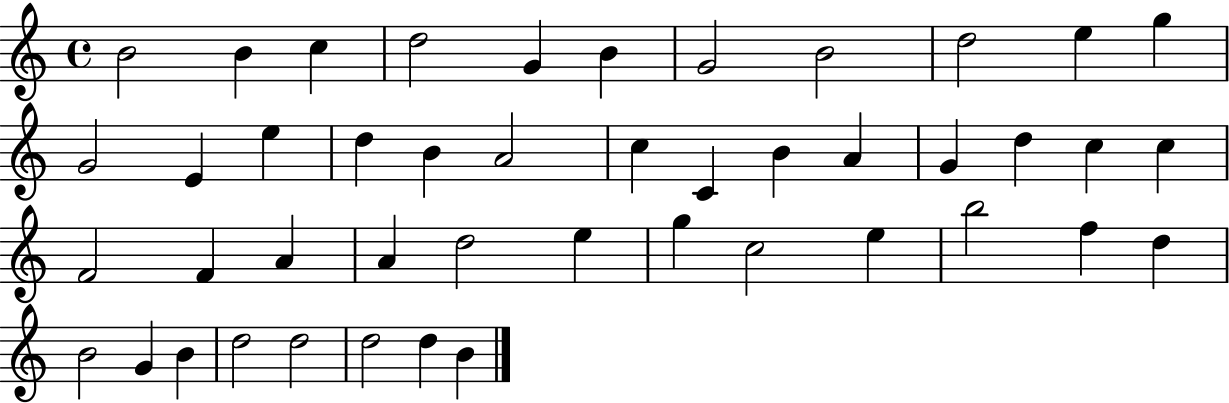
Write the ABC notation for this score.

X:1
T:
M:C
L:1/8
K:C
B4 B2 c2 | d4 G2 B2 | G4 B4 | d4 e2 g2 |
G4 E2 e2 | d2 B2 A4 | c2 C2 B2 A2 | G2 d2 c2 c2 |
F4 F2 A2 | A2 d4 e2 | g2 c4 e2 | b4 f2 d2 |
B4 G2 B2 | d4 d4 | d4 d2 B2 |]